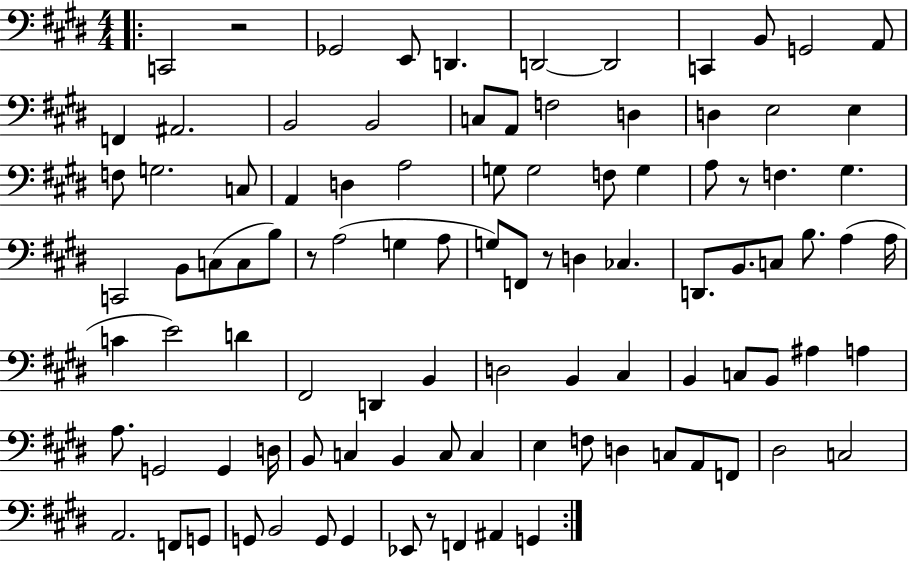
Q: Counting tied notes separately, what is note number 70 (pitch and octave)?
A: D3